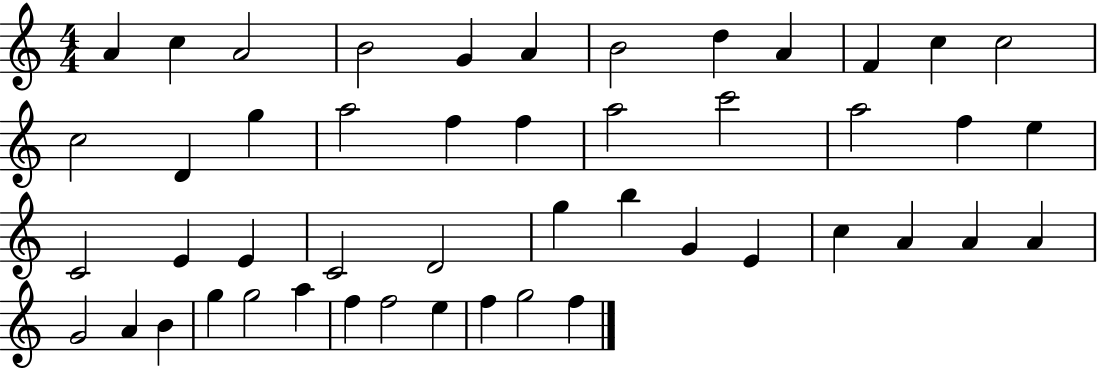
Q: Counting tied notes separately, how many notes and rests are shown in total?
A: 48